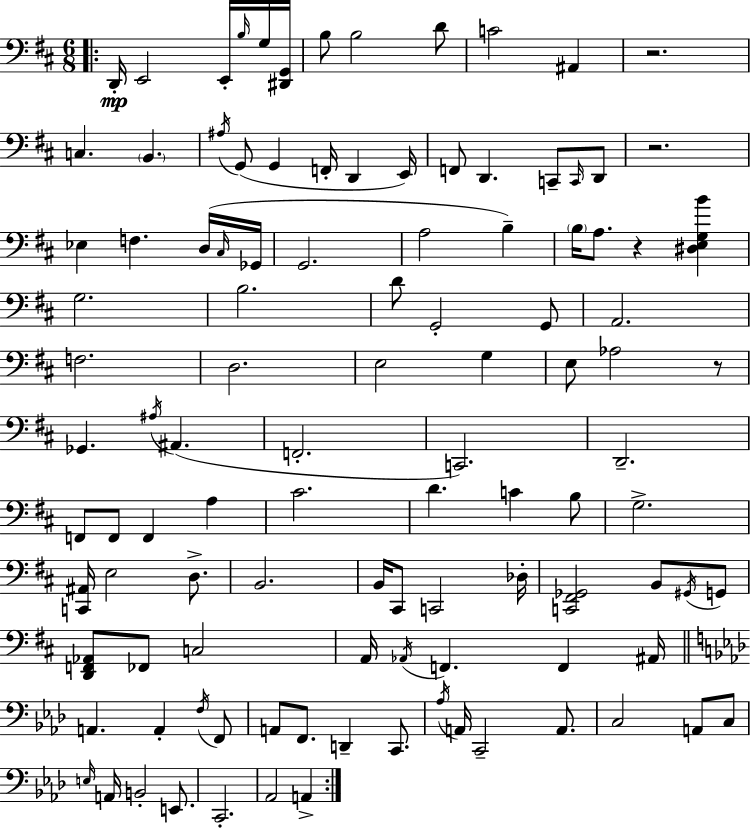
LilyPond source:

{
  \clef bass
  \numericTimeSignature
  \time 6/8
  \key d \major
  \repeat volta 2 { \bar ".|:" d,16-.\mp e,2 e,16-. \grace { b16 } g16 <dis, g,>16 | b8 b2 d'8 | c'2 ais,4 | r2. | \break c4. \parenthesize b,4. | \acciaccatura { ais16 } g,8( g,4 f,16-. d,4 e,16) | f,8 d,4. c,8-- \grace { c,16 } d,8 | r2. | \break ees4 f4. d16( \grace { cis16 } ges,16 | g,2. | a2 b4--) | \parenthesize b16 a8. r4 <dis e g b'>4 | \break g2. | b2. | d'8 g,2-. g,8 | a,2. | \break f2. | d2. | e2 g4 | e8 aes2 r8 | \break ges,4. \acciaccatura { ais16 }( ais,4. | f,2.-. | c,2.) | d,2.-- | \break f,8 f,8 f,4 a4 | cis'2. | d'4. c'4 b8 | g2.-> | \break <c, ais,>16 e2 d8.-> | b,2. | b,16 cis,8 c,2 des16-. | <c, fis, ges,>2 b,8 \acciaccatura { gis,16 } g,8 | \break <d, f, aes,>8 fes,8 c2 | a,16 \acciaccatura { aes,16 } f,4. f,4 ais,16 | \bar "||" \break \key aes \major a,4. a,4-. \acciaccatura { f16 } f,8 | a,8 f,8. d,4-- c,8. | \acciaccatura { aes16 } a,16 c,2-- a,8. | c2 a,8 c8 | \break \grace { e16 } a,16 b,2-. e,8. | c,2.-. | aes,2 a,4-> | }
}